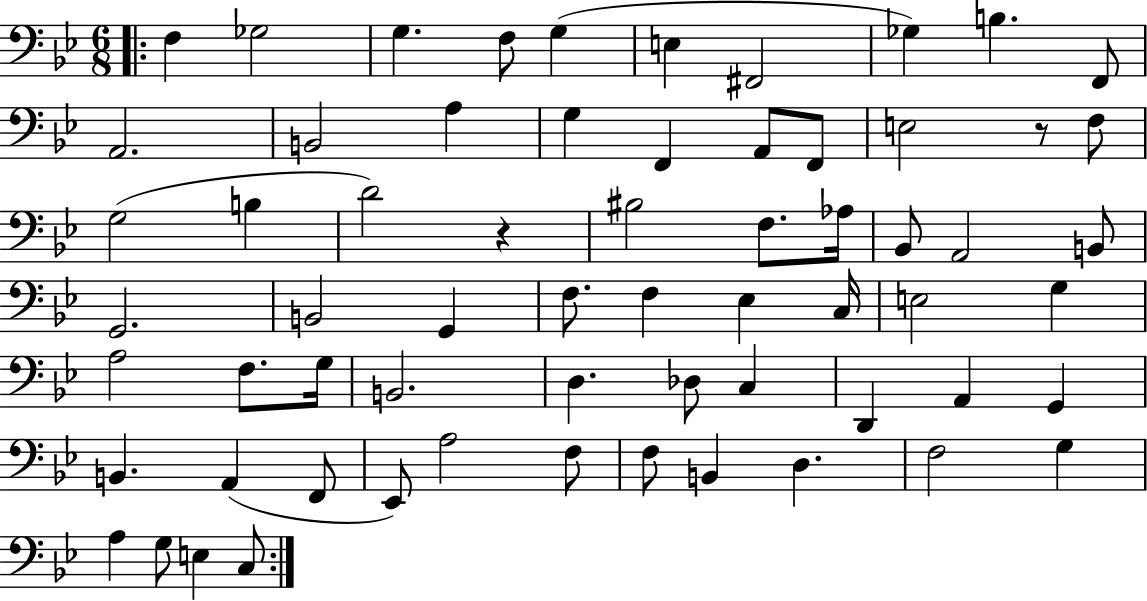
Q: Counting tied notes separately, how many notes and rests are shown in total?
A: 64